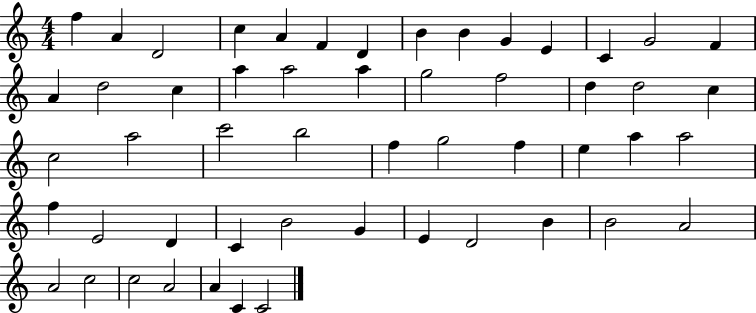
{
  \clef treble
  \numericTimeSignature
  \time 4/4
  \key c \major
  f''4 a'4 d'2 | c''4 a'4 f'4 d'4 | b'4 b'4 g'4 e'4 | c'4 g'2 f'4 | \break a'4 d''2 c''4 | a''4 a''2 a''4 | g''2 f''2 | d''4 d''2 c''4 | \break c''2 a''2 | c'''2 b''2 | f''4 g''2 f''4 | e''4 a''4 a''2 | \break f''4 e'2 d'4 | c'4 b'2 g'4 | e'4 d'2 b'4 | b'2 a'2 | \break a'2 c''2 | c''2 a'2 | a'4 c'4 c'2 | \bar "|."
}